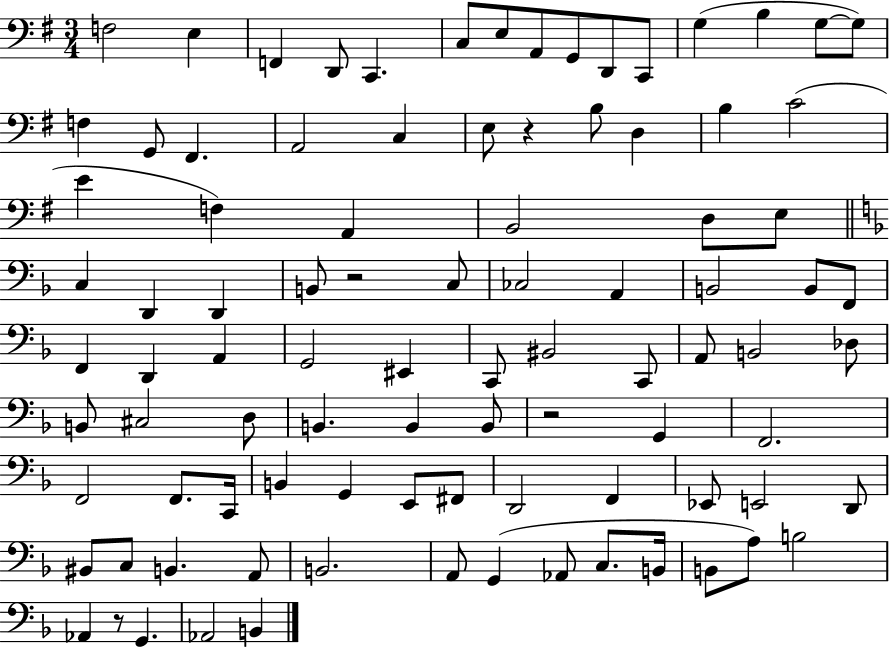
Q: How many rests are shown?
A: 4